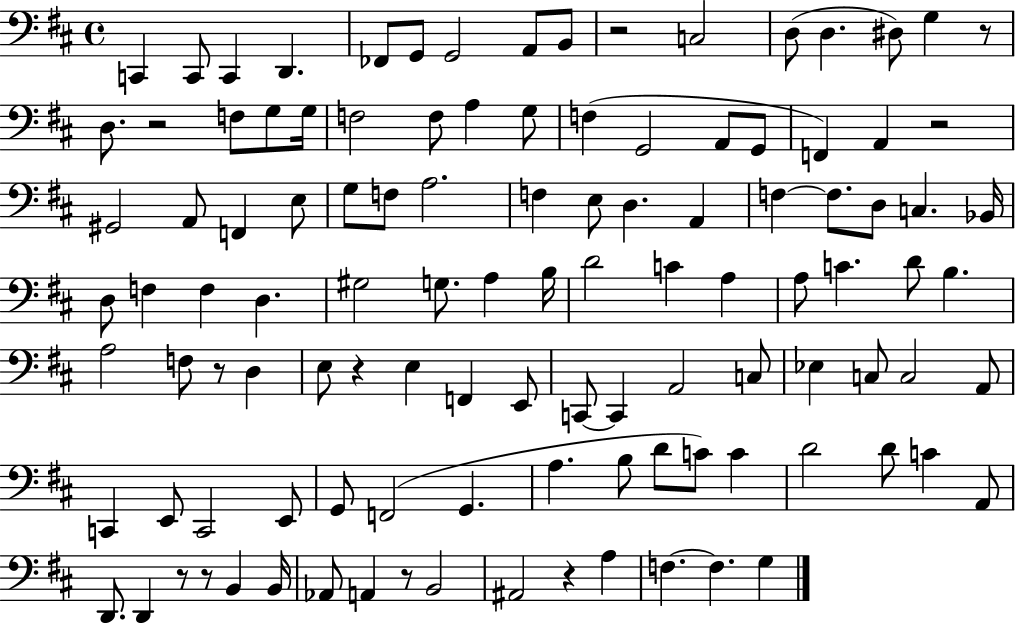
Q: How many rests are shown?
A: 10